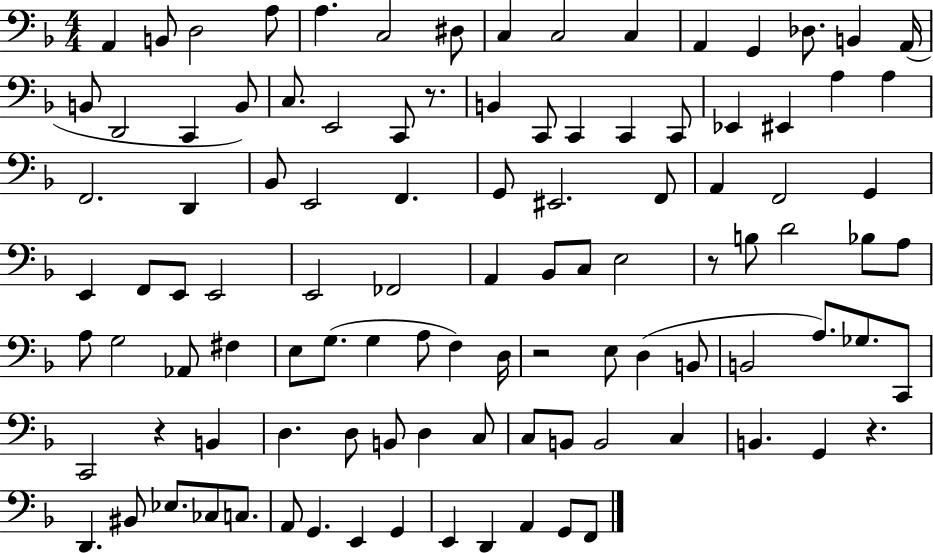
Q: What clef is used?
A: bass